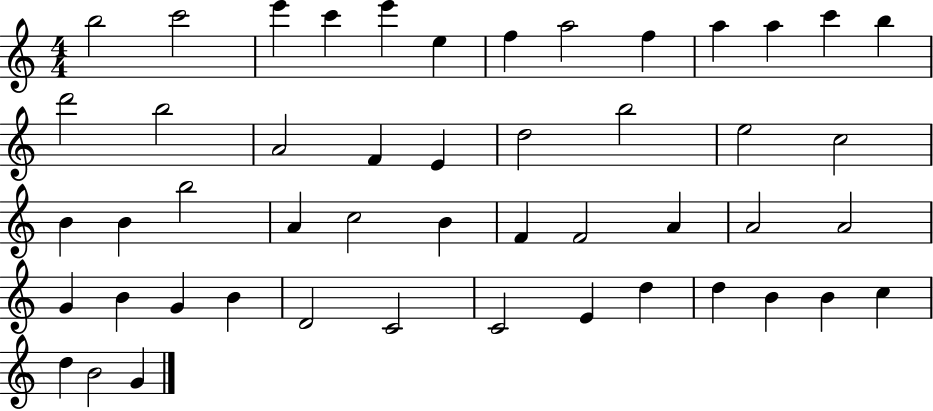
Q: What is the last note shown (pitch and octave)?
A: G4